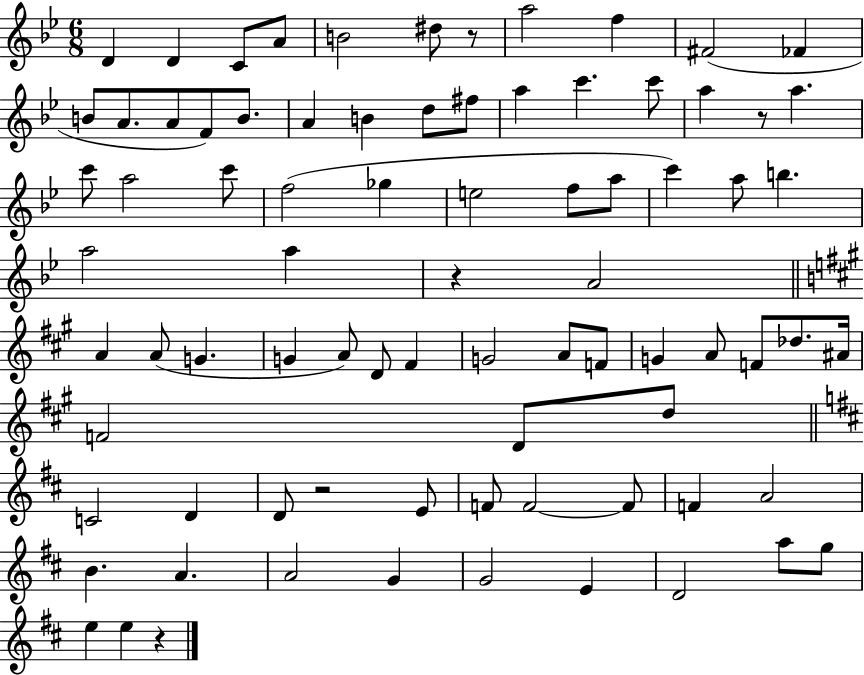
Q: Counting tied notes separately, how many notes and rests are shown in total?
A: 81